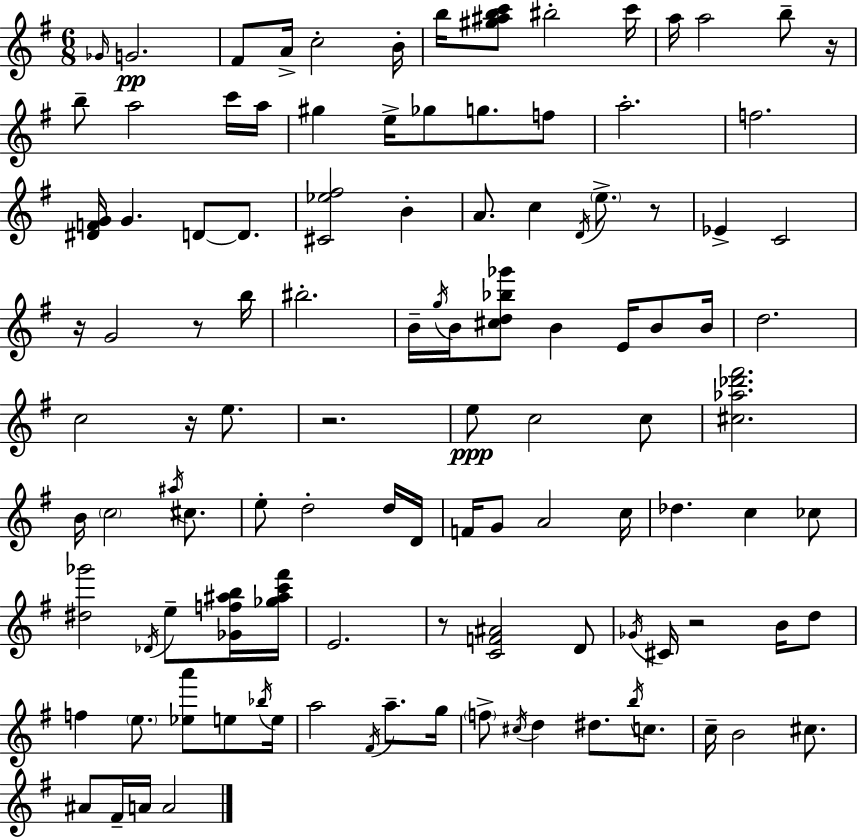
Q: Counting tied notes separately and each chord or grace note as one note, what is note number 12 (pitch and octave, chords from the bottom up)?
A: A5